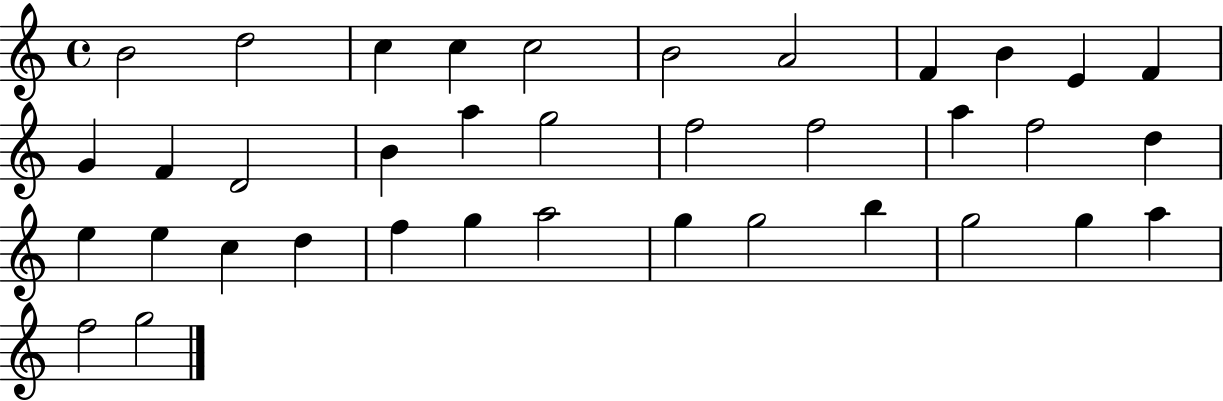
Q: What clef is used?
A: treble